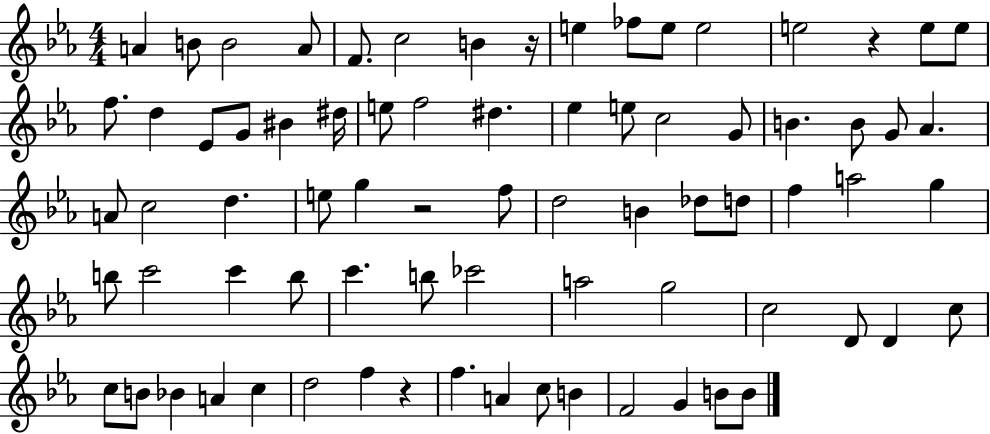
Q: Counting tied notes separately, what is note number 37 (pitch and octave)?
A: F5